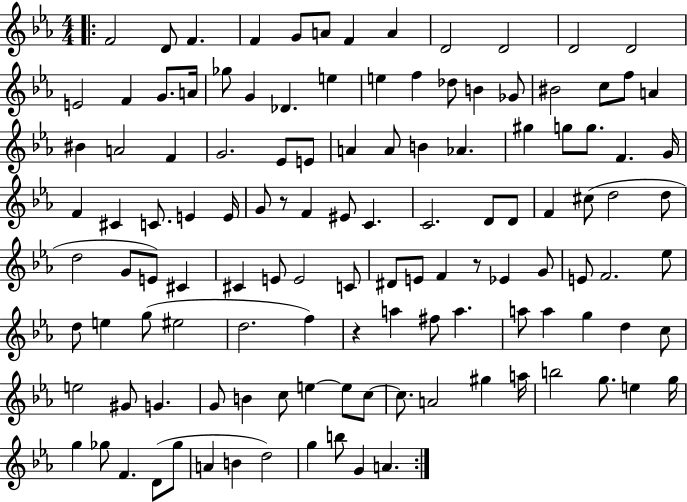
{
  \clef treble
  \numericTimeSignature
  \time 4/4
  \key ees \major
  \repeat volta 2 { \bar ".|:" f'2 d'8 f'4. | f'4 g'8 a'8 f'4 a'4 | d'2 d'2 | d'2 d'2 | \break e'2 f'4 g'8. a'16 | ges''8 g'4 des'4. e''4 | e''4 f''4 des''8 b'4 ges'8 | bis'2 c''8 f''8 a'4 | \break bis'4 a'2 f'4 | g'2. ees'8 e'8 | a'4 a'8 b'4 aes'4. | gis''4 g''8 g''8. f'4. g'16 | \break f'4 cis'4 c'8. e'4 e'16 | g'8 r8 f'4 eis'8 c'4. | c'2. d'8 d'8 | f'4 cis''8( d''2 d''8 | \break d''2 g'8 e'8) cis'4 | cis'4 e'8 e'2 c'8 | dis'8 e'8 f'4 r8 ees'4 g'8 | e'8 f'2. ees''8 | \break d''8 e''4 g''8( eis''2 | d''2. f''4) | r4 a''4 fis''8 a''4. | a''8 a''4 g''4 d''4 c''8 | \break e''2 gis'8 g'4. | g'8 b'4 c''8 e''4~ e''8 c''8~ | c''8. a'2 gis''4 a''16 | b''2 g''8. e''4 g''16 | \break g''4 ges''8 f'4. d'8( ges''8 | a'4 b'4 d''2) | g''4 b''8 g'4 a'4. | }
}